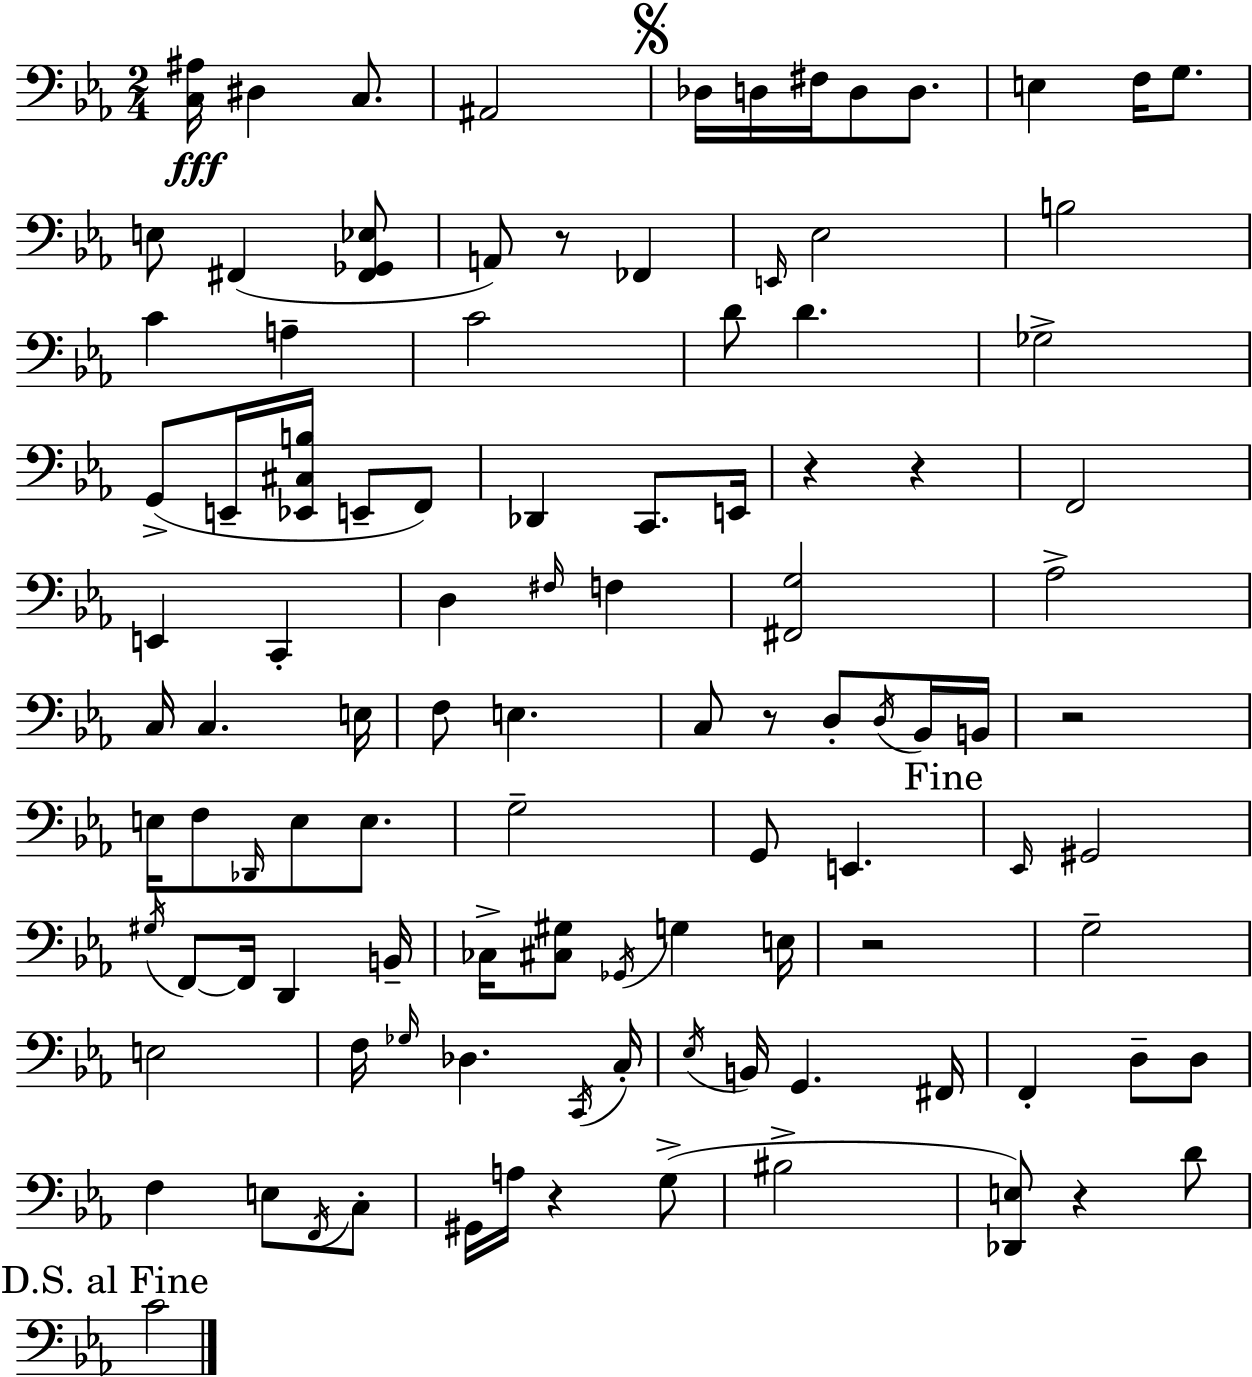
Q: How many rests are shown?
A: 8